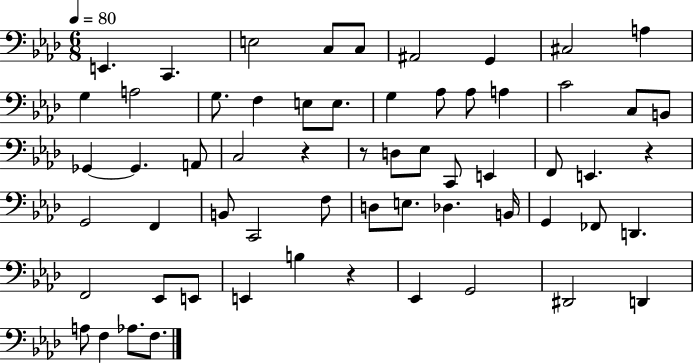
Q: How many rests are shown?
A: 4